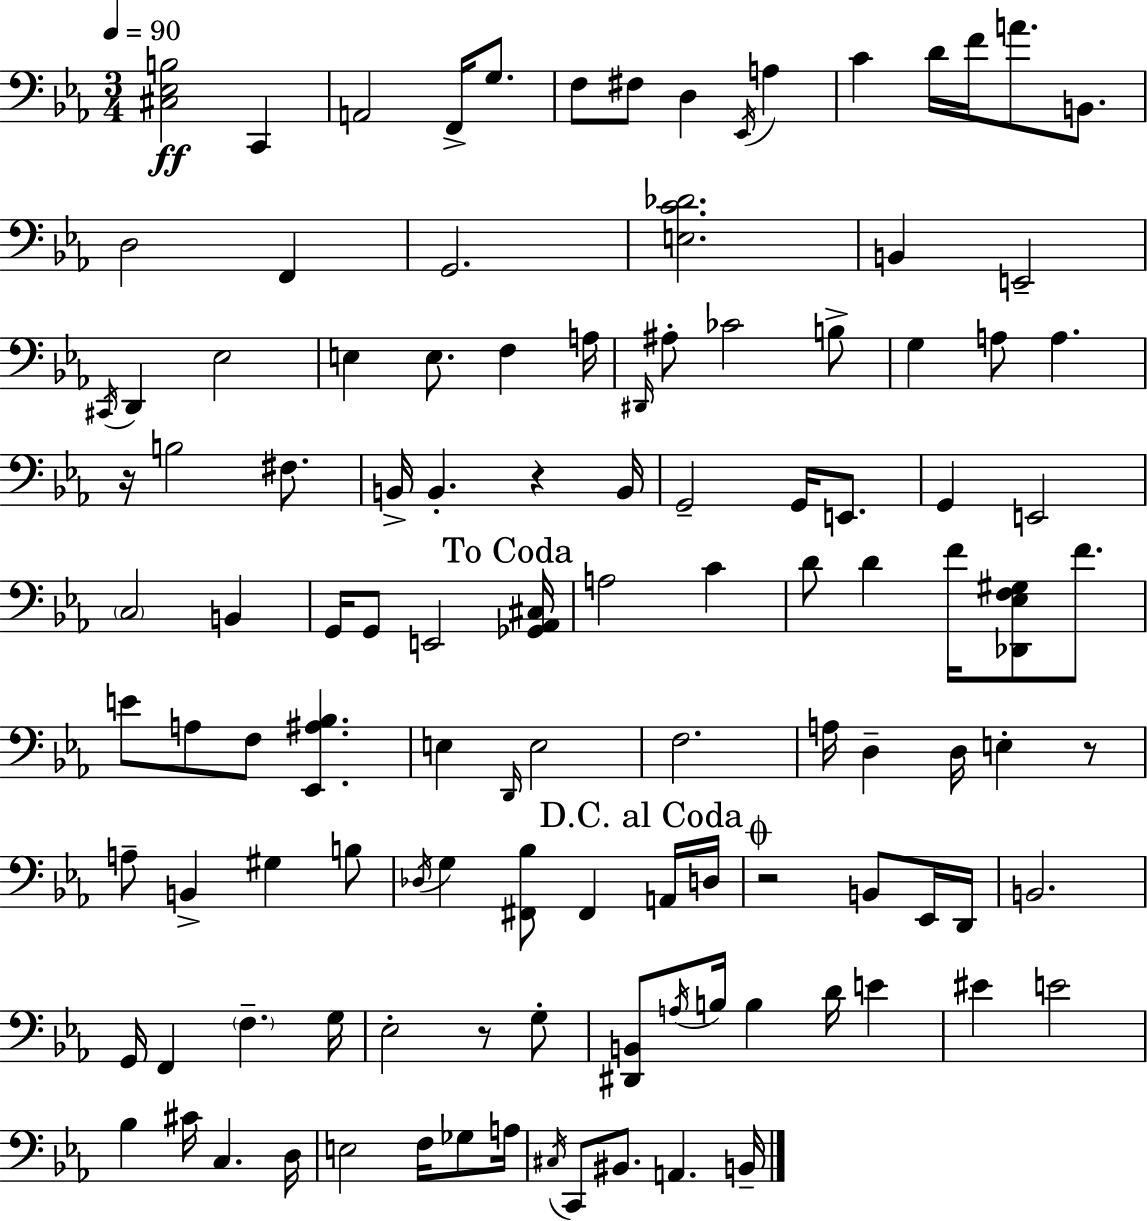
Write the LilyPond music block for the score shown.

{
  \clef bass
  \numericTimeSignature
  \time 3/4
  \key c \minor
  \tempo 4 = 90
  <cis ees b>2\ff c,4 | a,2 f,16-> g8. | f8 fis8 d4 \acciaccatura { ees,16 } a4 | c'4 d'16 f'16 a'8. b,8. | \break d2 f,4 | g,2. | <e c' des'>2. | b,4 e,2-- | \break \acciaccatura { cis,16 } d,4 ees2 | e4 e8. f4 a16 | \grace { dis,16 } ais8-. ces'2 b8-> | g4 a8 a4. | \break r16 b2 fis8. | b,16-> b,4.-. r4 b,16 | g,2-- g,16 e,8. | g,4 e,2 | \break \parenthesize c2 b,4 | g,16 g,8 e,2 <ges, aes, cis>16 | \once \override Score.RehearsalMark.break-visibility = #begin-of-line-invisible \once \override Score.RehearsalMark.self-alignment-X = #RIGHT \mark "To Coda" a2 c'4 | d'8 d'4 f'16 <des, ees f gis>8 f'8. | \break e'8 a8 f8 <ees, ais bes>4. | e4 \grace { d,16 } e2 | f2. | a16 d4-- d16 e4-. r8 | \break a8-- b,4-> gis4 b8 | \acciaccatura { des16 } g4 <fis, bes>8 fis,4 a,16 d16 | \once \override Score.RehearsalMark.break-visibility = #begin-of-line-invisible \once \override Score.RehearsalMark.self-alignment-X = #RIGHT \mark "D.C. al Coda" <>^\markup { \musicglyph "scripts.coda" } r2 b,8 ees,16 d,16 | b,2. | \break g,16 f,4 \parenthesize f4.-- g16 | ees2-. r8 g8-. | <dis, b,>8 \acciaccatura { a16 } b16 b4 d'16 e'4 | eis'4 e'2 | \break bes4 cis'16 c4. d16 | e2 f16 ges8 a16 | \acciaccatura { cis16 } c,8 bis,8. a,4. b,16-- | \bar "|."
}